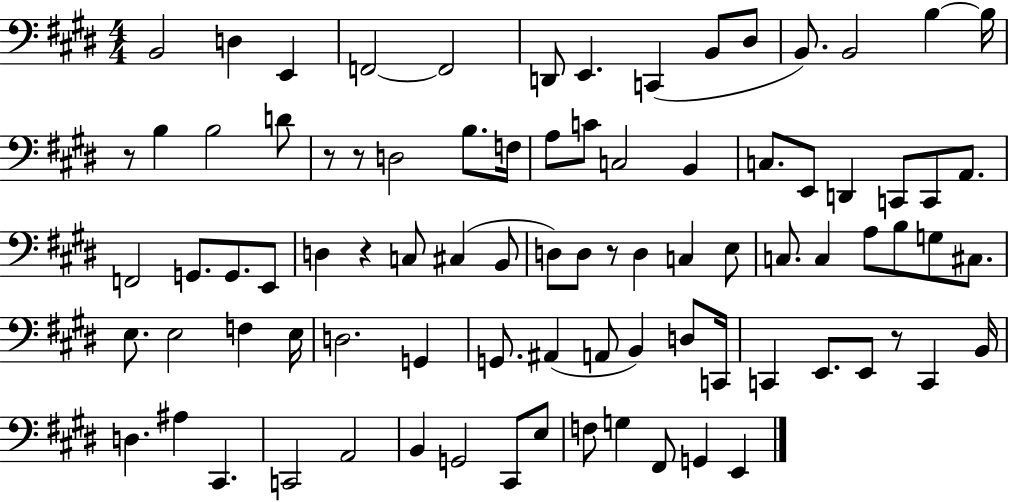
X:1
T:
M:4/4
L:1/8
K:E clef=bass
B,,4 =D,2 E,,2 | =F,,4- =F,,4 | =D,, E,,3 (=C,,2 B,, ^D, | B,,3/2) B,,4 B,2- B,/2 |
z B,2 B,4 =D | z z =D,4 B,3/2 =F,/2 | A, =C =C,4 B,,2 | =C,3/2 E,, =D,,2 =C,, =C,, A,,3/2 |
=F,,4 =G,,3/2 =G,,3/2 E,, | =D,2 z2 =C, (^C,2 B,, | =D,) =D, z =D,2 =C,2 E, | =C,3/2 =C,2 A, B, =G, ^C,3/2 |
E,3/2 E,4 =F,2 E,/2 | =D,6 =G,,2 | =G,,3/2 (^A,,2 =A,, B,,2) =D, =C,,/2 | =C,,2 E,,3/2 E,, z =C,,2 B,,/2 |
=D,3 ^A,2 C,,3 | =C,,4 A,,4 | B,,2 =G,,4 C,, E, | =F, =G,2 ^F,, =G,,2 E,,2 |]